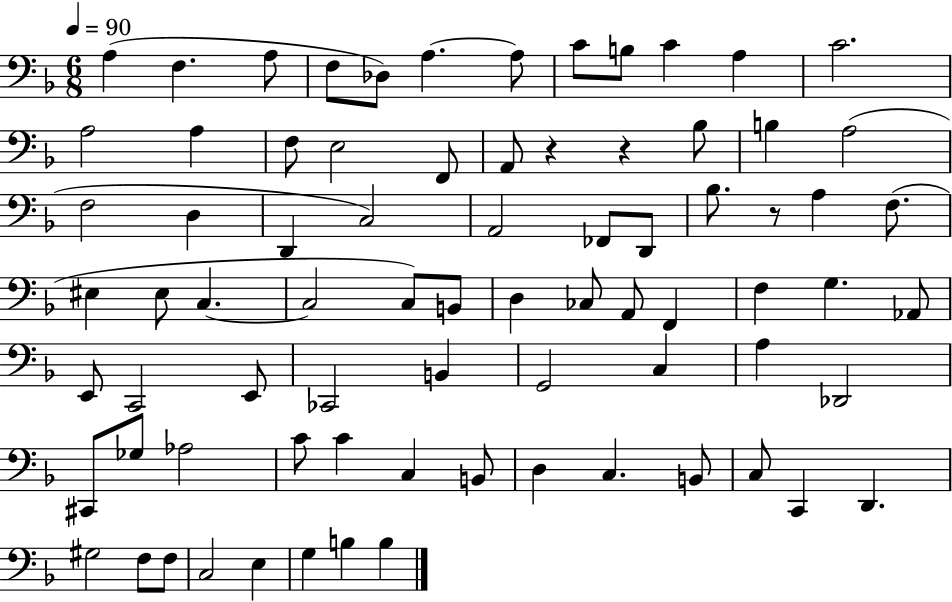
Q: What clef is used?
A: bass